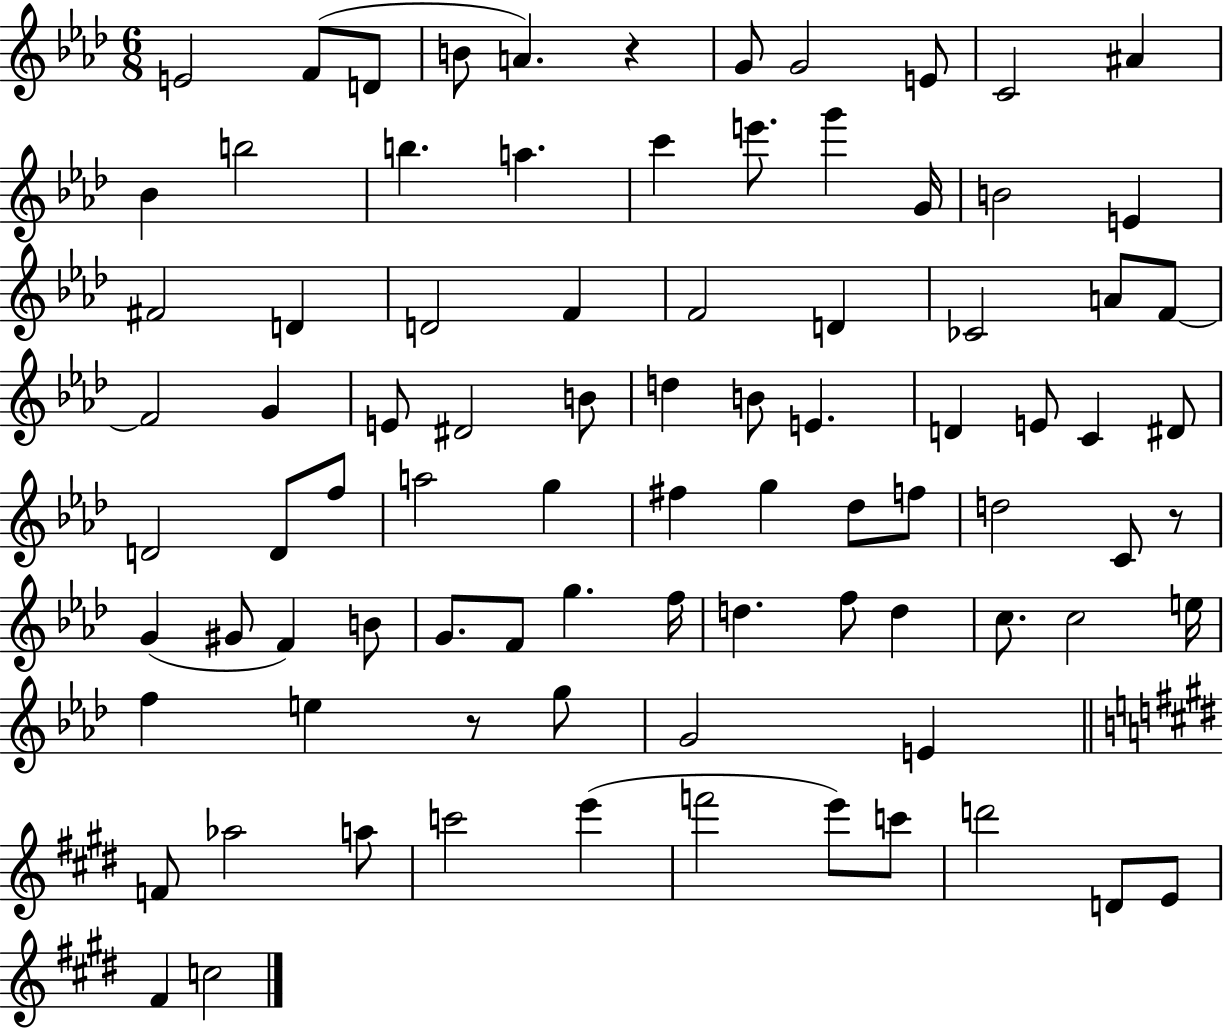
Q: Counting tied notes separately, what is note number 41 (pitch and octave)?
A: D#4